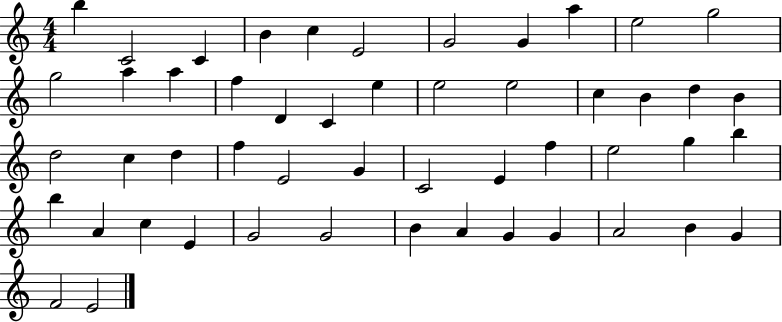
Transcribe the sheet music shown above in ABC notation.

X:1
T:
M:4/4
L:1/8
K:C
b2 C4 C2 | B2 c2 E4 | G4 G2 a2 | e4 g4 |
g4 a2 a2 | f2 D2 C2 e2 | e4 e4 | c2 B2 d2 B2 |
d4 c2 d2 | f2 E4 G2 | C4 E2 f2 | e4 g2 b2 |
b2 A2 c2 E2 | G4 G4 | B2 A2 G2 G2 | A4 B2 G2 |
F4 E4 |]